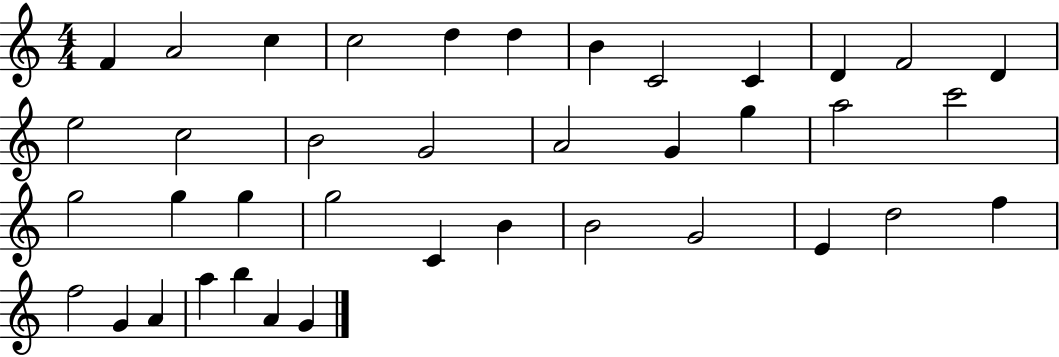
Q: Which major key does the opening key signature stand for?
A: C major